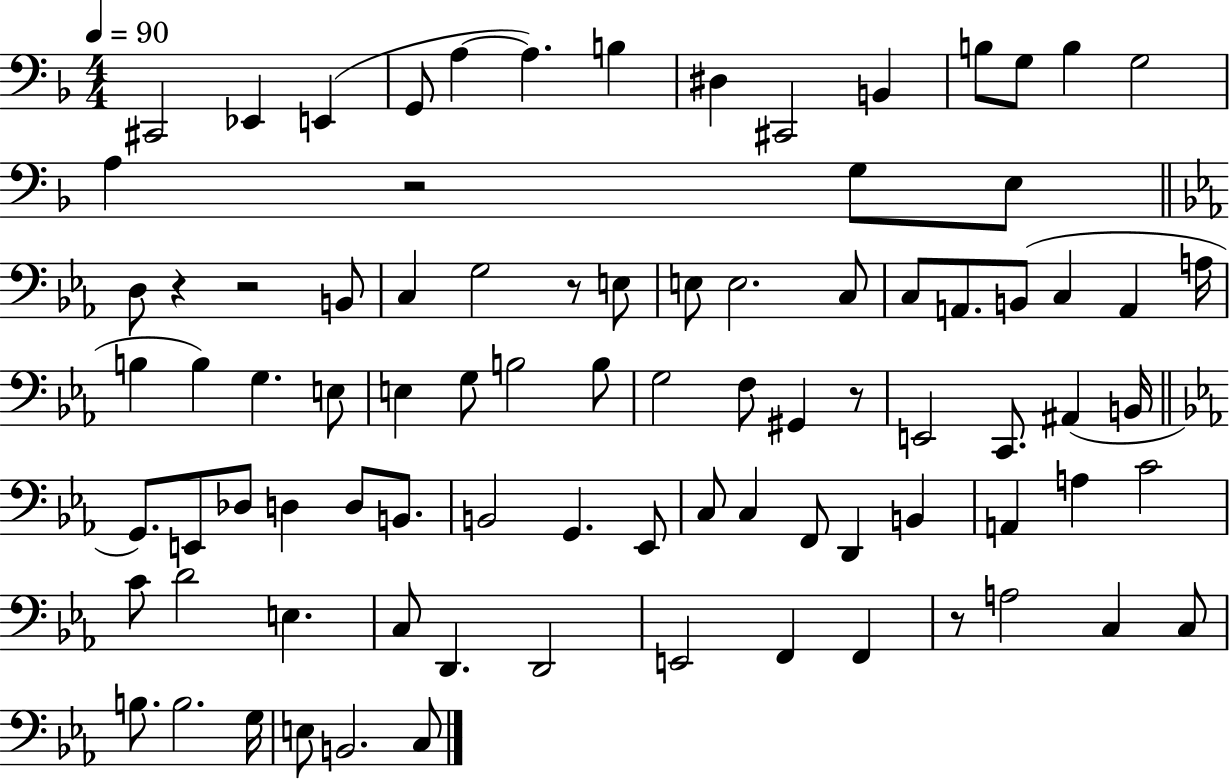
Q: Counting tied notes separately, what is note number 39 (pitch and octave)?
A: B3